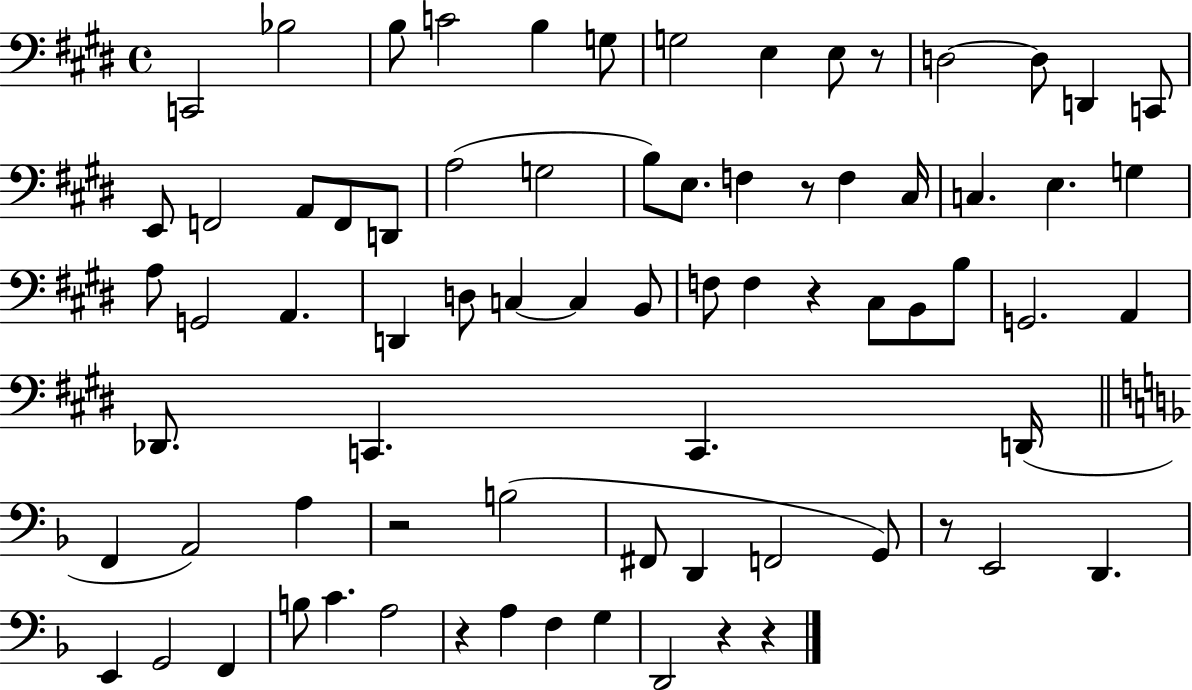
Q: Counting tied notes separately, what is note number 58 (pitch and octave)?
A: E2